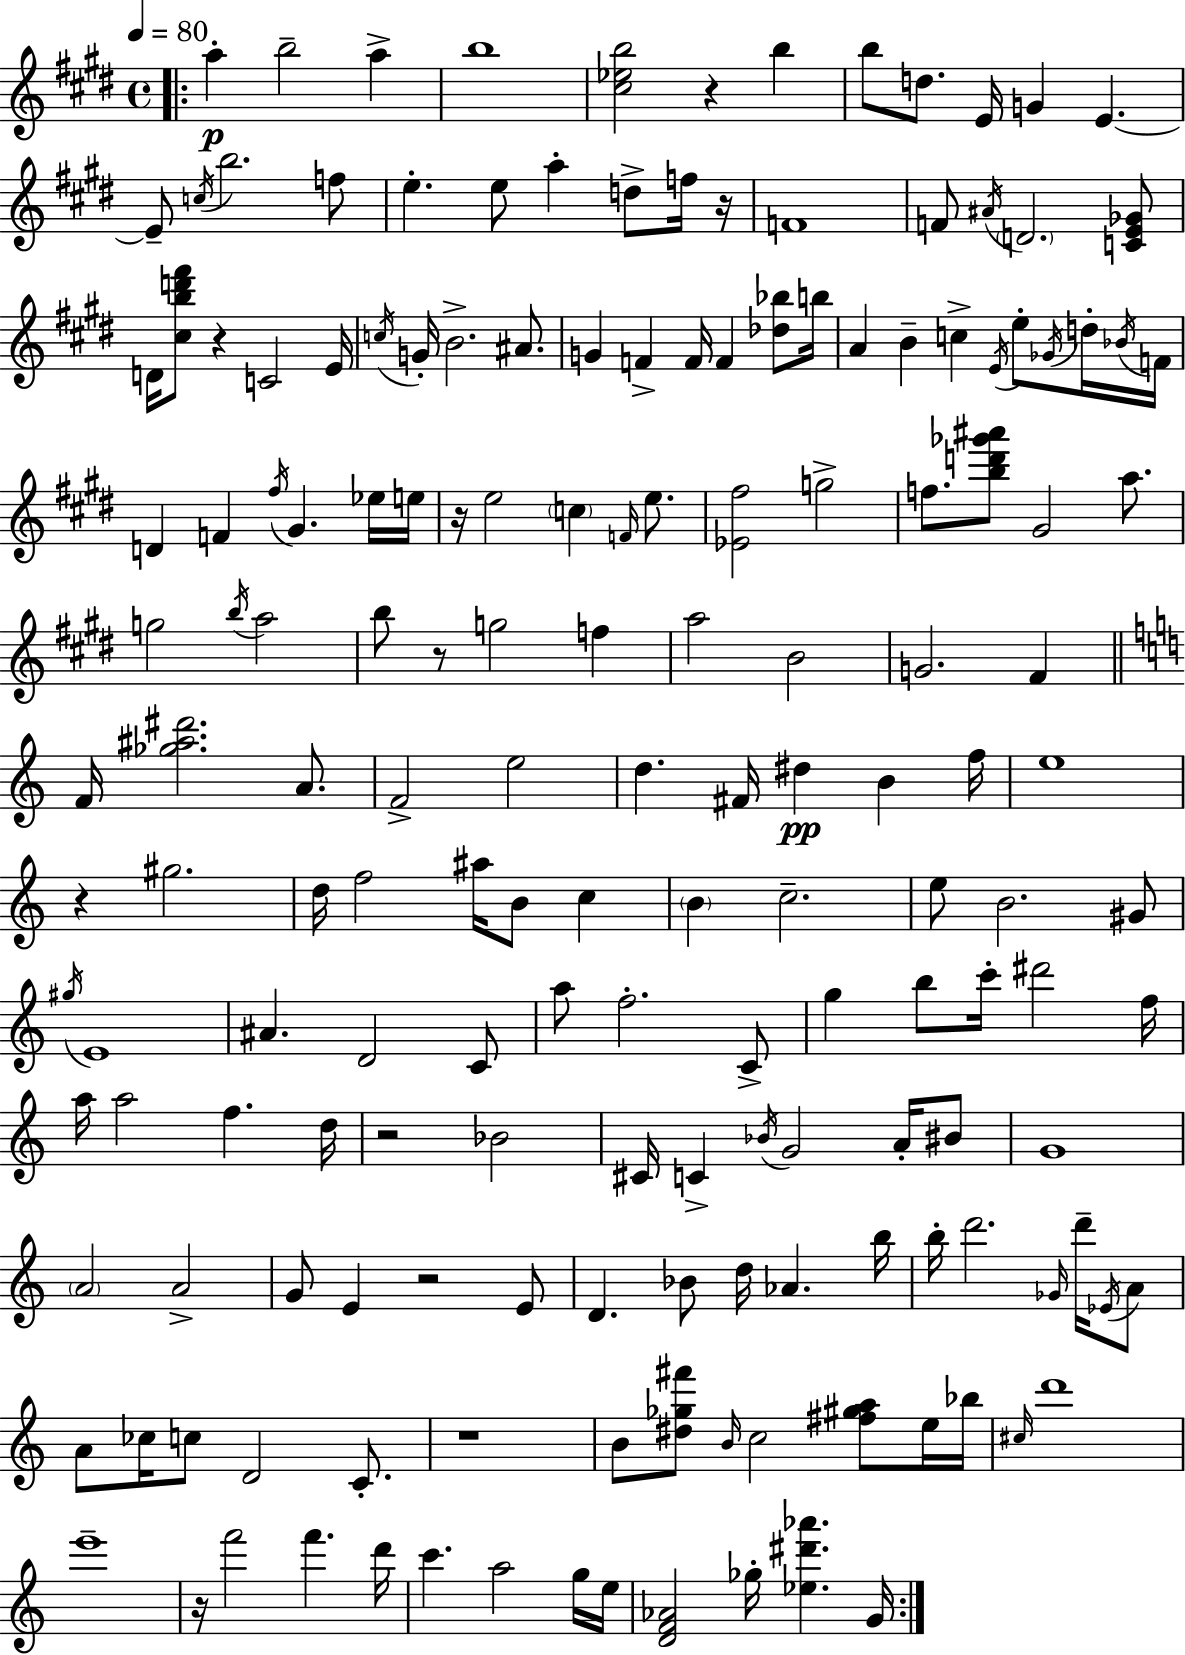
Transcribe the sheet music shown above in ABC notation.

X:1
T:
M:C
L:1/8
Q:1/4=80
K:E
|: !p!.a2 !tenuto!b4 !accent!a2 | b8 | [c_eb]4 z2 b2 | b =d3/2 E/2 =G2 E3- |
!tenuto!E {/=c/2} b6 =f | .e3 e .a2 !accent!=d =f/2 z/2 | =F8 | =F {/^A/2} =D6 [=CE_G] |
=D/2 [cb=d'f'] z2 =C4 E/2 | {/=c/2} .=G/2 !accent!B6 ^A3/2 | =G2 !accent!=F2 =F/2 =F2 [_d_b] =b/2 | A2 !tenuto!B2 !accent!=c2 {/E/2} .e {/_G/2} .=d/2 {/_B/2} =F/2 |
=D2 =F2 {/^f/2} G3 _e/2 =e/2 | z/2 e4 =c2 {=F/2} e3/2 | [_Ef]4 !accent!=g4 | =f3/2 [b=d'_g'^a'] ^G4 =a3/2 |
=g4 {/b/2} a4 | b z =g4 =f2 | a4 B4 | =G6 F2 ||
K:C
F/2 [_g^a^d']6 =A3/2 | !accent!F4 e4 | d3 ^F/2 !pp!^d2 B2 =f/2 | e8 |
z2 ^g6 | d/2 f4 ^a/2 B c2 | B2 !tenuto!c6 | e B6 ^G |
{/^g/2} E8 | ^A3 D4 C | a .f6 !accent!C | g2 b .c'/2 ^d'4 f/2 |
a/2 a4 f3 d/2 | z4 _B4 | ^C/2 !accent!=C2 {/_B/2} G4 .A/2 ^B | G8 |
A4 !accent!A4 | G E2 z4 E | D3 _B d/2 _A3 =b/2 | .b/2 d'6 {_G/2} !tenuto!d'/2 {/_E/2} A |
A _c/2 =c D4 .=C3/2 | z8 | B [^d_g^f'] {B/2} c4 [^f^ga] e/2 _b/2 | {^c/2} d'8 |
!tenuto!e'8 | z/2 f'4 f'3 d'/2 | c'3 a4 g/2 e/2 | [DF_A]4 ._g/2 [_e^d'_a']3 =G/2 :|